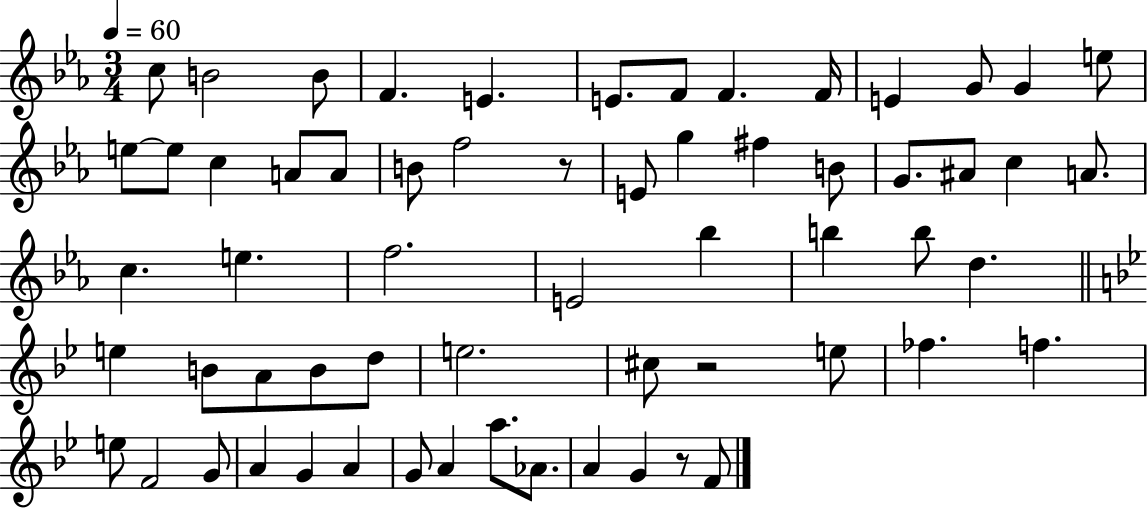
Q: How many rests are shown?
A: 3